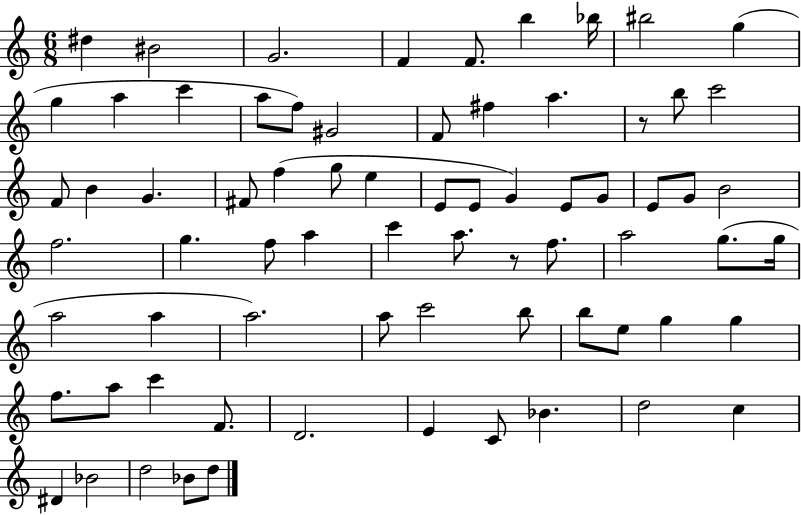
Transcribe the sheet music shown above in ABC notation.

X:1
T:
M:6/8
L:1/8
K:C
^d2 ^B4 | G6 | F2 F3/2 b2 _b/2 | ^b4 (g2 |
g2 a2 c'2 | a f) ^G4 | F ^f2 a3 | z b c'4 |
F B2 G3 | ^F (=f2 g e2 | E E G2) E G | E G B4 |
f6 | g3 f a2 | c'2 a3/2 z f3/2 | a4 (g3/2 g/2 |
a4 a2 | a6) | a c'4 b | b e g2 g2 |
f3/2 a c'2 F3/2 | D6 | E2 C _B3 | d4 c2 |
^D2 _B4 | d4 _B d |]